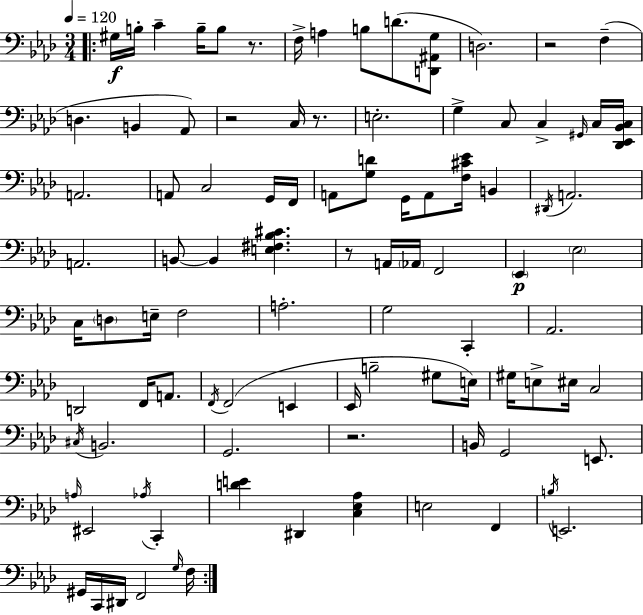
G#3/s B3/s C4/q B3/s B3/e R/e. F3/s A3/q B3/e D4/e. [D2,A#2,G3]/e D3/h. R/h F3/q D3/q. B2/q Ab2/e R/h C3/s R/e. E3/h. G3/q C3/e C3/q {G#2/s} C3/s [Db2,Eb2,Bb2,C3]/s A2/h. A2/e C3/h G2/s F2/s A2/e [G3,D4]/e G2/s A2/e [F3,C#4,Eb4]/s B2/q {D#2/s} A2/h. A2/h. B2/e B2/q [E3,F#3,Bb3,C#4]/q. R/e A2/s Ab2/s F2/h Eb2/q Eb3/h C3/s D3/e E3/s F3/h A3/h. G3/h C2/q Ab2/h. D2/h F2/s A2/e. {F2/s} F2/h E2/q Eb2/s B3/h G#3/e E3/s G#3/s E3/e E#3/s C3/h {C#3/s} B2/h. G2/h. R/h. B2/s G2/h E2/e. {A3/s} E#2/h {Ab3/s} C2/q [D4,E4]/q D#2/q [C3,Eb3,Ab3]/q E3/h F2/q {B3/s} E2/h. G#2/s C2/s D#2/s F2/h {G3/s} F3/s